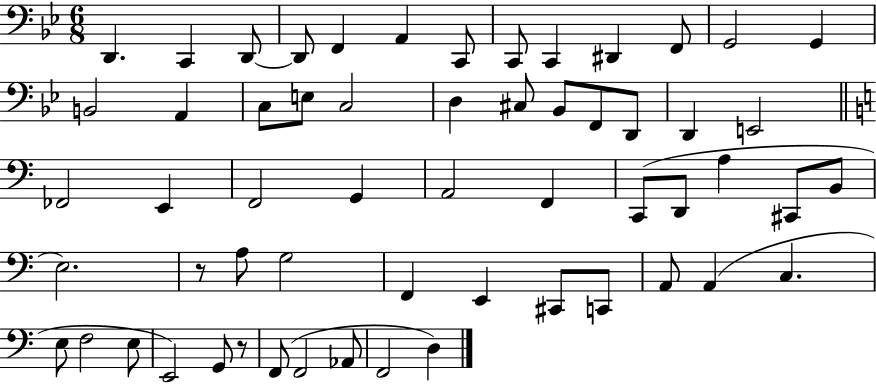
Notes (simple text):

D2/q. C2/q D2/e D2/e F2/q A2/q C2/e C2/e C2/q D#2/q F2/e G2/h G2/q B2/h A2/q C3/e E3/e C3/h D3/q C#3/e Bb2/e F2/e D2/e D2/q E2/h Fb2/h E2/q F2/h G2/q A2/h F2/q C2/e D2/e A3/q C#2/e B2/e E3/h. R/e A3/e G3/h F2/q E2/q C#2/e C2/e A2/e A2/q C3/q. E3/e F3/h E3/e E2/h G2/e R/e F2/e F2/h Ab2/e F2/h D3/q